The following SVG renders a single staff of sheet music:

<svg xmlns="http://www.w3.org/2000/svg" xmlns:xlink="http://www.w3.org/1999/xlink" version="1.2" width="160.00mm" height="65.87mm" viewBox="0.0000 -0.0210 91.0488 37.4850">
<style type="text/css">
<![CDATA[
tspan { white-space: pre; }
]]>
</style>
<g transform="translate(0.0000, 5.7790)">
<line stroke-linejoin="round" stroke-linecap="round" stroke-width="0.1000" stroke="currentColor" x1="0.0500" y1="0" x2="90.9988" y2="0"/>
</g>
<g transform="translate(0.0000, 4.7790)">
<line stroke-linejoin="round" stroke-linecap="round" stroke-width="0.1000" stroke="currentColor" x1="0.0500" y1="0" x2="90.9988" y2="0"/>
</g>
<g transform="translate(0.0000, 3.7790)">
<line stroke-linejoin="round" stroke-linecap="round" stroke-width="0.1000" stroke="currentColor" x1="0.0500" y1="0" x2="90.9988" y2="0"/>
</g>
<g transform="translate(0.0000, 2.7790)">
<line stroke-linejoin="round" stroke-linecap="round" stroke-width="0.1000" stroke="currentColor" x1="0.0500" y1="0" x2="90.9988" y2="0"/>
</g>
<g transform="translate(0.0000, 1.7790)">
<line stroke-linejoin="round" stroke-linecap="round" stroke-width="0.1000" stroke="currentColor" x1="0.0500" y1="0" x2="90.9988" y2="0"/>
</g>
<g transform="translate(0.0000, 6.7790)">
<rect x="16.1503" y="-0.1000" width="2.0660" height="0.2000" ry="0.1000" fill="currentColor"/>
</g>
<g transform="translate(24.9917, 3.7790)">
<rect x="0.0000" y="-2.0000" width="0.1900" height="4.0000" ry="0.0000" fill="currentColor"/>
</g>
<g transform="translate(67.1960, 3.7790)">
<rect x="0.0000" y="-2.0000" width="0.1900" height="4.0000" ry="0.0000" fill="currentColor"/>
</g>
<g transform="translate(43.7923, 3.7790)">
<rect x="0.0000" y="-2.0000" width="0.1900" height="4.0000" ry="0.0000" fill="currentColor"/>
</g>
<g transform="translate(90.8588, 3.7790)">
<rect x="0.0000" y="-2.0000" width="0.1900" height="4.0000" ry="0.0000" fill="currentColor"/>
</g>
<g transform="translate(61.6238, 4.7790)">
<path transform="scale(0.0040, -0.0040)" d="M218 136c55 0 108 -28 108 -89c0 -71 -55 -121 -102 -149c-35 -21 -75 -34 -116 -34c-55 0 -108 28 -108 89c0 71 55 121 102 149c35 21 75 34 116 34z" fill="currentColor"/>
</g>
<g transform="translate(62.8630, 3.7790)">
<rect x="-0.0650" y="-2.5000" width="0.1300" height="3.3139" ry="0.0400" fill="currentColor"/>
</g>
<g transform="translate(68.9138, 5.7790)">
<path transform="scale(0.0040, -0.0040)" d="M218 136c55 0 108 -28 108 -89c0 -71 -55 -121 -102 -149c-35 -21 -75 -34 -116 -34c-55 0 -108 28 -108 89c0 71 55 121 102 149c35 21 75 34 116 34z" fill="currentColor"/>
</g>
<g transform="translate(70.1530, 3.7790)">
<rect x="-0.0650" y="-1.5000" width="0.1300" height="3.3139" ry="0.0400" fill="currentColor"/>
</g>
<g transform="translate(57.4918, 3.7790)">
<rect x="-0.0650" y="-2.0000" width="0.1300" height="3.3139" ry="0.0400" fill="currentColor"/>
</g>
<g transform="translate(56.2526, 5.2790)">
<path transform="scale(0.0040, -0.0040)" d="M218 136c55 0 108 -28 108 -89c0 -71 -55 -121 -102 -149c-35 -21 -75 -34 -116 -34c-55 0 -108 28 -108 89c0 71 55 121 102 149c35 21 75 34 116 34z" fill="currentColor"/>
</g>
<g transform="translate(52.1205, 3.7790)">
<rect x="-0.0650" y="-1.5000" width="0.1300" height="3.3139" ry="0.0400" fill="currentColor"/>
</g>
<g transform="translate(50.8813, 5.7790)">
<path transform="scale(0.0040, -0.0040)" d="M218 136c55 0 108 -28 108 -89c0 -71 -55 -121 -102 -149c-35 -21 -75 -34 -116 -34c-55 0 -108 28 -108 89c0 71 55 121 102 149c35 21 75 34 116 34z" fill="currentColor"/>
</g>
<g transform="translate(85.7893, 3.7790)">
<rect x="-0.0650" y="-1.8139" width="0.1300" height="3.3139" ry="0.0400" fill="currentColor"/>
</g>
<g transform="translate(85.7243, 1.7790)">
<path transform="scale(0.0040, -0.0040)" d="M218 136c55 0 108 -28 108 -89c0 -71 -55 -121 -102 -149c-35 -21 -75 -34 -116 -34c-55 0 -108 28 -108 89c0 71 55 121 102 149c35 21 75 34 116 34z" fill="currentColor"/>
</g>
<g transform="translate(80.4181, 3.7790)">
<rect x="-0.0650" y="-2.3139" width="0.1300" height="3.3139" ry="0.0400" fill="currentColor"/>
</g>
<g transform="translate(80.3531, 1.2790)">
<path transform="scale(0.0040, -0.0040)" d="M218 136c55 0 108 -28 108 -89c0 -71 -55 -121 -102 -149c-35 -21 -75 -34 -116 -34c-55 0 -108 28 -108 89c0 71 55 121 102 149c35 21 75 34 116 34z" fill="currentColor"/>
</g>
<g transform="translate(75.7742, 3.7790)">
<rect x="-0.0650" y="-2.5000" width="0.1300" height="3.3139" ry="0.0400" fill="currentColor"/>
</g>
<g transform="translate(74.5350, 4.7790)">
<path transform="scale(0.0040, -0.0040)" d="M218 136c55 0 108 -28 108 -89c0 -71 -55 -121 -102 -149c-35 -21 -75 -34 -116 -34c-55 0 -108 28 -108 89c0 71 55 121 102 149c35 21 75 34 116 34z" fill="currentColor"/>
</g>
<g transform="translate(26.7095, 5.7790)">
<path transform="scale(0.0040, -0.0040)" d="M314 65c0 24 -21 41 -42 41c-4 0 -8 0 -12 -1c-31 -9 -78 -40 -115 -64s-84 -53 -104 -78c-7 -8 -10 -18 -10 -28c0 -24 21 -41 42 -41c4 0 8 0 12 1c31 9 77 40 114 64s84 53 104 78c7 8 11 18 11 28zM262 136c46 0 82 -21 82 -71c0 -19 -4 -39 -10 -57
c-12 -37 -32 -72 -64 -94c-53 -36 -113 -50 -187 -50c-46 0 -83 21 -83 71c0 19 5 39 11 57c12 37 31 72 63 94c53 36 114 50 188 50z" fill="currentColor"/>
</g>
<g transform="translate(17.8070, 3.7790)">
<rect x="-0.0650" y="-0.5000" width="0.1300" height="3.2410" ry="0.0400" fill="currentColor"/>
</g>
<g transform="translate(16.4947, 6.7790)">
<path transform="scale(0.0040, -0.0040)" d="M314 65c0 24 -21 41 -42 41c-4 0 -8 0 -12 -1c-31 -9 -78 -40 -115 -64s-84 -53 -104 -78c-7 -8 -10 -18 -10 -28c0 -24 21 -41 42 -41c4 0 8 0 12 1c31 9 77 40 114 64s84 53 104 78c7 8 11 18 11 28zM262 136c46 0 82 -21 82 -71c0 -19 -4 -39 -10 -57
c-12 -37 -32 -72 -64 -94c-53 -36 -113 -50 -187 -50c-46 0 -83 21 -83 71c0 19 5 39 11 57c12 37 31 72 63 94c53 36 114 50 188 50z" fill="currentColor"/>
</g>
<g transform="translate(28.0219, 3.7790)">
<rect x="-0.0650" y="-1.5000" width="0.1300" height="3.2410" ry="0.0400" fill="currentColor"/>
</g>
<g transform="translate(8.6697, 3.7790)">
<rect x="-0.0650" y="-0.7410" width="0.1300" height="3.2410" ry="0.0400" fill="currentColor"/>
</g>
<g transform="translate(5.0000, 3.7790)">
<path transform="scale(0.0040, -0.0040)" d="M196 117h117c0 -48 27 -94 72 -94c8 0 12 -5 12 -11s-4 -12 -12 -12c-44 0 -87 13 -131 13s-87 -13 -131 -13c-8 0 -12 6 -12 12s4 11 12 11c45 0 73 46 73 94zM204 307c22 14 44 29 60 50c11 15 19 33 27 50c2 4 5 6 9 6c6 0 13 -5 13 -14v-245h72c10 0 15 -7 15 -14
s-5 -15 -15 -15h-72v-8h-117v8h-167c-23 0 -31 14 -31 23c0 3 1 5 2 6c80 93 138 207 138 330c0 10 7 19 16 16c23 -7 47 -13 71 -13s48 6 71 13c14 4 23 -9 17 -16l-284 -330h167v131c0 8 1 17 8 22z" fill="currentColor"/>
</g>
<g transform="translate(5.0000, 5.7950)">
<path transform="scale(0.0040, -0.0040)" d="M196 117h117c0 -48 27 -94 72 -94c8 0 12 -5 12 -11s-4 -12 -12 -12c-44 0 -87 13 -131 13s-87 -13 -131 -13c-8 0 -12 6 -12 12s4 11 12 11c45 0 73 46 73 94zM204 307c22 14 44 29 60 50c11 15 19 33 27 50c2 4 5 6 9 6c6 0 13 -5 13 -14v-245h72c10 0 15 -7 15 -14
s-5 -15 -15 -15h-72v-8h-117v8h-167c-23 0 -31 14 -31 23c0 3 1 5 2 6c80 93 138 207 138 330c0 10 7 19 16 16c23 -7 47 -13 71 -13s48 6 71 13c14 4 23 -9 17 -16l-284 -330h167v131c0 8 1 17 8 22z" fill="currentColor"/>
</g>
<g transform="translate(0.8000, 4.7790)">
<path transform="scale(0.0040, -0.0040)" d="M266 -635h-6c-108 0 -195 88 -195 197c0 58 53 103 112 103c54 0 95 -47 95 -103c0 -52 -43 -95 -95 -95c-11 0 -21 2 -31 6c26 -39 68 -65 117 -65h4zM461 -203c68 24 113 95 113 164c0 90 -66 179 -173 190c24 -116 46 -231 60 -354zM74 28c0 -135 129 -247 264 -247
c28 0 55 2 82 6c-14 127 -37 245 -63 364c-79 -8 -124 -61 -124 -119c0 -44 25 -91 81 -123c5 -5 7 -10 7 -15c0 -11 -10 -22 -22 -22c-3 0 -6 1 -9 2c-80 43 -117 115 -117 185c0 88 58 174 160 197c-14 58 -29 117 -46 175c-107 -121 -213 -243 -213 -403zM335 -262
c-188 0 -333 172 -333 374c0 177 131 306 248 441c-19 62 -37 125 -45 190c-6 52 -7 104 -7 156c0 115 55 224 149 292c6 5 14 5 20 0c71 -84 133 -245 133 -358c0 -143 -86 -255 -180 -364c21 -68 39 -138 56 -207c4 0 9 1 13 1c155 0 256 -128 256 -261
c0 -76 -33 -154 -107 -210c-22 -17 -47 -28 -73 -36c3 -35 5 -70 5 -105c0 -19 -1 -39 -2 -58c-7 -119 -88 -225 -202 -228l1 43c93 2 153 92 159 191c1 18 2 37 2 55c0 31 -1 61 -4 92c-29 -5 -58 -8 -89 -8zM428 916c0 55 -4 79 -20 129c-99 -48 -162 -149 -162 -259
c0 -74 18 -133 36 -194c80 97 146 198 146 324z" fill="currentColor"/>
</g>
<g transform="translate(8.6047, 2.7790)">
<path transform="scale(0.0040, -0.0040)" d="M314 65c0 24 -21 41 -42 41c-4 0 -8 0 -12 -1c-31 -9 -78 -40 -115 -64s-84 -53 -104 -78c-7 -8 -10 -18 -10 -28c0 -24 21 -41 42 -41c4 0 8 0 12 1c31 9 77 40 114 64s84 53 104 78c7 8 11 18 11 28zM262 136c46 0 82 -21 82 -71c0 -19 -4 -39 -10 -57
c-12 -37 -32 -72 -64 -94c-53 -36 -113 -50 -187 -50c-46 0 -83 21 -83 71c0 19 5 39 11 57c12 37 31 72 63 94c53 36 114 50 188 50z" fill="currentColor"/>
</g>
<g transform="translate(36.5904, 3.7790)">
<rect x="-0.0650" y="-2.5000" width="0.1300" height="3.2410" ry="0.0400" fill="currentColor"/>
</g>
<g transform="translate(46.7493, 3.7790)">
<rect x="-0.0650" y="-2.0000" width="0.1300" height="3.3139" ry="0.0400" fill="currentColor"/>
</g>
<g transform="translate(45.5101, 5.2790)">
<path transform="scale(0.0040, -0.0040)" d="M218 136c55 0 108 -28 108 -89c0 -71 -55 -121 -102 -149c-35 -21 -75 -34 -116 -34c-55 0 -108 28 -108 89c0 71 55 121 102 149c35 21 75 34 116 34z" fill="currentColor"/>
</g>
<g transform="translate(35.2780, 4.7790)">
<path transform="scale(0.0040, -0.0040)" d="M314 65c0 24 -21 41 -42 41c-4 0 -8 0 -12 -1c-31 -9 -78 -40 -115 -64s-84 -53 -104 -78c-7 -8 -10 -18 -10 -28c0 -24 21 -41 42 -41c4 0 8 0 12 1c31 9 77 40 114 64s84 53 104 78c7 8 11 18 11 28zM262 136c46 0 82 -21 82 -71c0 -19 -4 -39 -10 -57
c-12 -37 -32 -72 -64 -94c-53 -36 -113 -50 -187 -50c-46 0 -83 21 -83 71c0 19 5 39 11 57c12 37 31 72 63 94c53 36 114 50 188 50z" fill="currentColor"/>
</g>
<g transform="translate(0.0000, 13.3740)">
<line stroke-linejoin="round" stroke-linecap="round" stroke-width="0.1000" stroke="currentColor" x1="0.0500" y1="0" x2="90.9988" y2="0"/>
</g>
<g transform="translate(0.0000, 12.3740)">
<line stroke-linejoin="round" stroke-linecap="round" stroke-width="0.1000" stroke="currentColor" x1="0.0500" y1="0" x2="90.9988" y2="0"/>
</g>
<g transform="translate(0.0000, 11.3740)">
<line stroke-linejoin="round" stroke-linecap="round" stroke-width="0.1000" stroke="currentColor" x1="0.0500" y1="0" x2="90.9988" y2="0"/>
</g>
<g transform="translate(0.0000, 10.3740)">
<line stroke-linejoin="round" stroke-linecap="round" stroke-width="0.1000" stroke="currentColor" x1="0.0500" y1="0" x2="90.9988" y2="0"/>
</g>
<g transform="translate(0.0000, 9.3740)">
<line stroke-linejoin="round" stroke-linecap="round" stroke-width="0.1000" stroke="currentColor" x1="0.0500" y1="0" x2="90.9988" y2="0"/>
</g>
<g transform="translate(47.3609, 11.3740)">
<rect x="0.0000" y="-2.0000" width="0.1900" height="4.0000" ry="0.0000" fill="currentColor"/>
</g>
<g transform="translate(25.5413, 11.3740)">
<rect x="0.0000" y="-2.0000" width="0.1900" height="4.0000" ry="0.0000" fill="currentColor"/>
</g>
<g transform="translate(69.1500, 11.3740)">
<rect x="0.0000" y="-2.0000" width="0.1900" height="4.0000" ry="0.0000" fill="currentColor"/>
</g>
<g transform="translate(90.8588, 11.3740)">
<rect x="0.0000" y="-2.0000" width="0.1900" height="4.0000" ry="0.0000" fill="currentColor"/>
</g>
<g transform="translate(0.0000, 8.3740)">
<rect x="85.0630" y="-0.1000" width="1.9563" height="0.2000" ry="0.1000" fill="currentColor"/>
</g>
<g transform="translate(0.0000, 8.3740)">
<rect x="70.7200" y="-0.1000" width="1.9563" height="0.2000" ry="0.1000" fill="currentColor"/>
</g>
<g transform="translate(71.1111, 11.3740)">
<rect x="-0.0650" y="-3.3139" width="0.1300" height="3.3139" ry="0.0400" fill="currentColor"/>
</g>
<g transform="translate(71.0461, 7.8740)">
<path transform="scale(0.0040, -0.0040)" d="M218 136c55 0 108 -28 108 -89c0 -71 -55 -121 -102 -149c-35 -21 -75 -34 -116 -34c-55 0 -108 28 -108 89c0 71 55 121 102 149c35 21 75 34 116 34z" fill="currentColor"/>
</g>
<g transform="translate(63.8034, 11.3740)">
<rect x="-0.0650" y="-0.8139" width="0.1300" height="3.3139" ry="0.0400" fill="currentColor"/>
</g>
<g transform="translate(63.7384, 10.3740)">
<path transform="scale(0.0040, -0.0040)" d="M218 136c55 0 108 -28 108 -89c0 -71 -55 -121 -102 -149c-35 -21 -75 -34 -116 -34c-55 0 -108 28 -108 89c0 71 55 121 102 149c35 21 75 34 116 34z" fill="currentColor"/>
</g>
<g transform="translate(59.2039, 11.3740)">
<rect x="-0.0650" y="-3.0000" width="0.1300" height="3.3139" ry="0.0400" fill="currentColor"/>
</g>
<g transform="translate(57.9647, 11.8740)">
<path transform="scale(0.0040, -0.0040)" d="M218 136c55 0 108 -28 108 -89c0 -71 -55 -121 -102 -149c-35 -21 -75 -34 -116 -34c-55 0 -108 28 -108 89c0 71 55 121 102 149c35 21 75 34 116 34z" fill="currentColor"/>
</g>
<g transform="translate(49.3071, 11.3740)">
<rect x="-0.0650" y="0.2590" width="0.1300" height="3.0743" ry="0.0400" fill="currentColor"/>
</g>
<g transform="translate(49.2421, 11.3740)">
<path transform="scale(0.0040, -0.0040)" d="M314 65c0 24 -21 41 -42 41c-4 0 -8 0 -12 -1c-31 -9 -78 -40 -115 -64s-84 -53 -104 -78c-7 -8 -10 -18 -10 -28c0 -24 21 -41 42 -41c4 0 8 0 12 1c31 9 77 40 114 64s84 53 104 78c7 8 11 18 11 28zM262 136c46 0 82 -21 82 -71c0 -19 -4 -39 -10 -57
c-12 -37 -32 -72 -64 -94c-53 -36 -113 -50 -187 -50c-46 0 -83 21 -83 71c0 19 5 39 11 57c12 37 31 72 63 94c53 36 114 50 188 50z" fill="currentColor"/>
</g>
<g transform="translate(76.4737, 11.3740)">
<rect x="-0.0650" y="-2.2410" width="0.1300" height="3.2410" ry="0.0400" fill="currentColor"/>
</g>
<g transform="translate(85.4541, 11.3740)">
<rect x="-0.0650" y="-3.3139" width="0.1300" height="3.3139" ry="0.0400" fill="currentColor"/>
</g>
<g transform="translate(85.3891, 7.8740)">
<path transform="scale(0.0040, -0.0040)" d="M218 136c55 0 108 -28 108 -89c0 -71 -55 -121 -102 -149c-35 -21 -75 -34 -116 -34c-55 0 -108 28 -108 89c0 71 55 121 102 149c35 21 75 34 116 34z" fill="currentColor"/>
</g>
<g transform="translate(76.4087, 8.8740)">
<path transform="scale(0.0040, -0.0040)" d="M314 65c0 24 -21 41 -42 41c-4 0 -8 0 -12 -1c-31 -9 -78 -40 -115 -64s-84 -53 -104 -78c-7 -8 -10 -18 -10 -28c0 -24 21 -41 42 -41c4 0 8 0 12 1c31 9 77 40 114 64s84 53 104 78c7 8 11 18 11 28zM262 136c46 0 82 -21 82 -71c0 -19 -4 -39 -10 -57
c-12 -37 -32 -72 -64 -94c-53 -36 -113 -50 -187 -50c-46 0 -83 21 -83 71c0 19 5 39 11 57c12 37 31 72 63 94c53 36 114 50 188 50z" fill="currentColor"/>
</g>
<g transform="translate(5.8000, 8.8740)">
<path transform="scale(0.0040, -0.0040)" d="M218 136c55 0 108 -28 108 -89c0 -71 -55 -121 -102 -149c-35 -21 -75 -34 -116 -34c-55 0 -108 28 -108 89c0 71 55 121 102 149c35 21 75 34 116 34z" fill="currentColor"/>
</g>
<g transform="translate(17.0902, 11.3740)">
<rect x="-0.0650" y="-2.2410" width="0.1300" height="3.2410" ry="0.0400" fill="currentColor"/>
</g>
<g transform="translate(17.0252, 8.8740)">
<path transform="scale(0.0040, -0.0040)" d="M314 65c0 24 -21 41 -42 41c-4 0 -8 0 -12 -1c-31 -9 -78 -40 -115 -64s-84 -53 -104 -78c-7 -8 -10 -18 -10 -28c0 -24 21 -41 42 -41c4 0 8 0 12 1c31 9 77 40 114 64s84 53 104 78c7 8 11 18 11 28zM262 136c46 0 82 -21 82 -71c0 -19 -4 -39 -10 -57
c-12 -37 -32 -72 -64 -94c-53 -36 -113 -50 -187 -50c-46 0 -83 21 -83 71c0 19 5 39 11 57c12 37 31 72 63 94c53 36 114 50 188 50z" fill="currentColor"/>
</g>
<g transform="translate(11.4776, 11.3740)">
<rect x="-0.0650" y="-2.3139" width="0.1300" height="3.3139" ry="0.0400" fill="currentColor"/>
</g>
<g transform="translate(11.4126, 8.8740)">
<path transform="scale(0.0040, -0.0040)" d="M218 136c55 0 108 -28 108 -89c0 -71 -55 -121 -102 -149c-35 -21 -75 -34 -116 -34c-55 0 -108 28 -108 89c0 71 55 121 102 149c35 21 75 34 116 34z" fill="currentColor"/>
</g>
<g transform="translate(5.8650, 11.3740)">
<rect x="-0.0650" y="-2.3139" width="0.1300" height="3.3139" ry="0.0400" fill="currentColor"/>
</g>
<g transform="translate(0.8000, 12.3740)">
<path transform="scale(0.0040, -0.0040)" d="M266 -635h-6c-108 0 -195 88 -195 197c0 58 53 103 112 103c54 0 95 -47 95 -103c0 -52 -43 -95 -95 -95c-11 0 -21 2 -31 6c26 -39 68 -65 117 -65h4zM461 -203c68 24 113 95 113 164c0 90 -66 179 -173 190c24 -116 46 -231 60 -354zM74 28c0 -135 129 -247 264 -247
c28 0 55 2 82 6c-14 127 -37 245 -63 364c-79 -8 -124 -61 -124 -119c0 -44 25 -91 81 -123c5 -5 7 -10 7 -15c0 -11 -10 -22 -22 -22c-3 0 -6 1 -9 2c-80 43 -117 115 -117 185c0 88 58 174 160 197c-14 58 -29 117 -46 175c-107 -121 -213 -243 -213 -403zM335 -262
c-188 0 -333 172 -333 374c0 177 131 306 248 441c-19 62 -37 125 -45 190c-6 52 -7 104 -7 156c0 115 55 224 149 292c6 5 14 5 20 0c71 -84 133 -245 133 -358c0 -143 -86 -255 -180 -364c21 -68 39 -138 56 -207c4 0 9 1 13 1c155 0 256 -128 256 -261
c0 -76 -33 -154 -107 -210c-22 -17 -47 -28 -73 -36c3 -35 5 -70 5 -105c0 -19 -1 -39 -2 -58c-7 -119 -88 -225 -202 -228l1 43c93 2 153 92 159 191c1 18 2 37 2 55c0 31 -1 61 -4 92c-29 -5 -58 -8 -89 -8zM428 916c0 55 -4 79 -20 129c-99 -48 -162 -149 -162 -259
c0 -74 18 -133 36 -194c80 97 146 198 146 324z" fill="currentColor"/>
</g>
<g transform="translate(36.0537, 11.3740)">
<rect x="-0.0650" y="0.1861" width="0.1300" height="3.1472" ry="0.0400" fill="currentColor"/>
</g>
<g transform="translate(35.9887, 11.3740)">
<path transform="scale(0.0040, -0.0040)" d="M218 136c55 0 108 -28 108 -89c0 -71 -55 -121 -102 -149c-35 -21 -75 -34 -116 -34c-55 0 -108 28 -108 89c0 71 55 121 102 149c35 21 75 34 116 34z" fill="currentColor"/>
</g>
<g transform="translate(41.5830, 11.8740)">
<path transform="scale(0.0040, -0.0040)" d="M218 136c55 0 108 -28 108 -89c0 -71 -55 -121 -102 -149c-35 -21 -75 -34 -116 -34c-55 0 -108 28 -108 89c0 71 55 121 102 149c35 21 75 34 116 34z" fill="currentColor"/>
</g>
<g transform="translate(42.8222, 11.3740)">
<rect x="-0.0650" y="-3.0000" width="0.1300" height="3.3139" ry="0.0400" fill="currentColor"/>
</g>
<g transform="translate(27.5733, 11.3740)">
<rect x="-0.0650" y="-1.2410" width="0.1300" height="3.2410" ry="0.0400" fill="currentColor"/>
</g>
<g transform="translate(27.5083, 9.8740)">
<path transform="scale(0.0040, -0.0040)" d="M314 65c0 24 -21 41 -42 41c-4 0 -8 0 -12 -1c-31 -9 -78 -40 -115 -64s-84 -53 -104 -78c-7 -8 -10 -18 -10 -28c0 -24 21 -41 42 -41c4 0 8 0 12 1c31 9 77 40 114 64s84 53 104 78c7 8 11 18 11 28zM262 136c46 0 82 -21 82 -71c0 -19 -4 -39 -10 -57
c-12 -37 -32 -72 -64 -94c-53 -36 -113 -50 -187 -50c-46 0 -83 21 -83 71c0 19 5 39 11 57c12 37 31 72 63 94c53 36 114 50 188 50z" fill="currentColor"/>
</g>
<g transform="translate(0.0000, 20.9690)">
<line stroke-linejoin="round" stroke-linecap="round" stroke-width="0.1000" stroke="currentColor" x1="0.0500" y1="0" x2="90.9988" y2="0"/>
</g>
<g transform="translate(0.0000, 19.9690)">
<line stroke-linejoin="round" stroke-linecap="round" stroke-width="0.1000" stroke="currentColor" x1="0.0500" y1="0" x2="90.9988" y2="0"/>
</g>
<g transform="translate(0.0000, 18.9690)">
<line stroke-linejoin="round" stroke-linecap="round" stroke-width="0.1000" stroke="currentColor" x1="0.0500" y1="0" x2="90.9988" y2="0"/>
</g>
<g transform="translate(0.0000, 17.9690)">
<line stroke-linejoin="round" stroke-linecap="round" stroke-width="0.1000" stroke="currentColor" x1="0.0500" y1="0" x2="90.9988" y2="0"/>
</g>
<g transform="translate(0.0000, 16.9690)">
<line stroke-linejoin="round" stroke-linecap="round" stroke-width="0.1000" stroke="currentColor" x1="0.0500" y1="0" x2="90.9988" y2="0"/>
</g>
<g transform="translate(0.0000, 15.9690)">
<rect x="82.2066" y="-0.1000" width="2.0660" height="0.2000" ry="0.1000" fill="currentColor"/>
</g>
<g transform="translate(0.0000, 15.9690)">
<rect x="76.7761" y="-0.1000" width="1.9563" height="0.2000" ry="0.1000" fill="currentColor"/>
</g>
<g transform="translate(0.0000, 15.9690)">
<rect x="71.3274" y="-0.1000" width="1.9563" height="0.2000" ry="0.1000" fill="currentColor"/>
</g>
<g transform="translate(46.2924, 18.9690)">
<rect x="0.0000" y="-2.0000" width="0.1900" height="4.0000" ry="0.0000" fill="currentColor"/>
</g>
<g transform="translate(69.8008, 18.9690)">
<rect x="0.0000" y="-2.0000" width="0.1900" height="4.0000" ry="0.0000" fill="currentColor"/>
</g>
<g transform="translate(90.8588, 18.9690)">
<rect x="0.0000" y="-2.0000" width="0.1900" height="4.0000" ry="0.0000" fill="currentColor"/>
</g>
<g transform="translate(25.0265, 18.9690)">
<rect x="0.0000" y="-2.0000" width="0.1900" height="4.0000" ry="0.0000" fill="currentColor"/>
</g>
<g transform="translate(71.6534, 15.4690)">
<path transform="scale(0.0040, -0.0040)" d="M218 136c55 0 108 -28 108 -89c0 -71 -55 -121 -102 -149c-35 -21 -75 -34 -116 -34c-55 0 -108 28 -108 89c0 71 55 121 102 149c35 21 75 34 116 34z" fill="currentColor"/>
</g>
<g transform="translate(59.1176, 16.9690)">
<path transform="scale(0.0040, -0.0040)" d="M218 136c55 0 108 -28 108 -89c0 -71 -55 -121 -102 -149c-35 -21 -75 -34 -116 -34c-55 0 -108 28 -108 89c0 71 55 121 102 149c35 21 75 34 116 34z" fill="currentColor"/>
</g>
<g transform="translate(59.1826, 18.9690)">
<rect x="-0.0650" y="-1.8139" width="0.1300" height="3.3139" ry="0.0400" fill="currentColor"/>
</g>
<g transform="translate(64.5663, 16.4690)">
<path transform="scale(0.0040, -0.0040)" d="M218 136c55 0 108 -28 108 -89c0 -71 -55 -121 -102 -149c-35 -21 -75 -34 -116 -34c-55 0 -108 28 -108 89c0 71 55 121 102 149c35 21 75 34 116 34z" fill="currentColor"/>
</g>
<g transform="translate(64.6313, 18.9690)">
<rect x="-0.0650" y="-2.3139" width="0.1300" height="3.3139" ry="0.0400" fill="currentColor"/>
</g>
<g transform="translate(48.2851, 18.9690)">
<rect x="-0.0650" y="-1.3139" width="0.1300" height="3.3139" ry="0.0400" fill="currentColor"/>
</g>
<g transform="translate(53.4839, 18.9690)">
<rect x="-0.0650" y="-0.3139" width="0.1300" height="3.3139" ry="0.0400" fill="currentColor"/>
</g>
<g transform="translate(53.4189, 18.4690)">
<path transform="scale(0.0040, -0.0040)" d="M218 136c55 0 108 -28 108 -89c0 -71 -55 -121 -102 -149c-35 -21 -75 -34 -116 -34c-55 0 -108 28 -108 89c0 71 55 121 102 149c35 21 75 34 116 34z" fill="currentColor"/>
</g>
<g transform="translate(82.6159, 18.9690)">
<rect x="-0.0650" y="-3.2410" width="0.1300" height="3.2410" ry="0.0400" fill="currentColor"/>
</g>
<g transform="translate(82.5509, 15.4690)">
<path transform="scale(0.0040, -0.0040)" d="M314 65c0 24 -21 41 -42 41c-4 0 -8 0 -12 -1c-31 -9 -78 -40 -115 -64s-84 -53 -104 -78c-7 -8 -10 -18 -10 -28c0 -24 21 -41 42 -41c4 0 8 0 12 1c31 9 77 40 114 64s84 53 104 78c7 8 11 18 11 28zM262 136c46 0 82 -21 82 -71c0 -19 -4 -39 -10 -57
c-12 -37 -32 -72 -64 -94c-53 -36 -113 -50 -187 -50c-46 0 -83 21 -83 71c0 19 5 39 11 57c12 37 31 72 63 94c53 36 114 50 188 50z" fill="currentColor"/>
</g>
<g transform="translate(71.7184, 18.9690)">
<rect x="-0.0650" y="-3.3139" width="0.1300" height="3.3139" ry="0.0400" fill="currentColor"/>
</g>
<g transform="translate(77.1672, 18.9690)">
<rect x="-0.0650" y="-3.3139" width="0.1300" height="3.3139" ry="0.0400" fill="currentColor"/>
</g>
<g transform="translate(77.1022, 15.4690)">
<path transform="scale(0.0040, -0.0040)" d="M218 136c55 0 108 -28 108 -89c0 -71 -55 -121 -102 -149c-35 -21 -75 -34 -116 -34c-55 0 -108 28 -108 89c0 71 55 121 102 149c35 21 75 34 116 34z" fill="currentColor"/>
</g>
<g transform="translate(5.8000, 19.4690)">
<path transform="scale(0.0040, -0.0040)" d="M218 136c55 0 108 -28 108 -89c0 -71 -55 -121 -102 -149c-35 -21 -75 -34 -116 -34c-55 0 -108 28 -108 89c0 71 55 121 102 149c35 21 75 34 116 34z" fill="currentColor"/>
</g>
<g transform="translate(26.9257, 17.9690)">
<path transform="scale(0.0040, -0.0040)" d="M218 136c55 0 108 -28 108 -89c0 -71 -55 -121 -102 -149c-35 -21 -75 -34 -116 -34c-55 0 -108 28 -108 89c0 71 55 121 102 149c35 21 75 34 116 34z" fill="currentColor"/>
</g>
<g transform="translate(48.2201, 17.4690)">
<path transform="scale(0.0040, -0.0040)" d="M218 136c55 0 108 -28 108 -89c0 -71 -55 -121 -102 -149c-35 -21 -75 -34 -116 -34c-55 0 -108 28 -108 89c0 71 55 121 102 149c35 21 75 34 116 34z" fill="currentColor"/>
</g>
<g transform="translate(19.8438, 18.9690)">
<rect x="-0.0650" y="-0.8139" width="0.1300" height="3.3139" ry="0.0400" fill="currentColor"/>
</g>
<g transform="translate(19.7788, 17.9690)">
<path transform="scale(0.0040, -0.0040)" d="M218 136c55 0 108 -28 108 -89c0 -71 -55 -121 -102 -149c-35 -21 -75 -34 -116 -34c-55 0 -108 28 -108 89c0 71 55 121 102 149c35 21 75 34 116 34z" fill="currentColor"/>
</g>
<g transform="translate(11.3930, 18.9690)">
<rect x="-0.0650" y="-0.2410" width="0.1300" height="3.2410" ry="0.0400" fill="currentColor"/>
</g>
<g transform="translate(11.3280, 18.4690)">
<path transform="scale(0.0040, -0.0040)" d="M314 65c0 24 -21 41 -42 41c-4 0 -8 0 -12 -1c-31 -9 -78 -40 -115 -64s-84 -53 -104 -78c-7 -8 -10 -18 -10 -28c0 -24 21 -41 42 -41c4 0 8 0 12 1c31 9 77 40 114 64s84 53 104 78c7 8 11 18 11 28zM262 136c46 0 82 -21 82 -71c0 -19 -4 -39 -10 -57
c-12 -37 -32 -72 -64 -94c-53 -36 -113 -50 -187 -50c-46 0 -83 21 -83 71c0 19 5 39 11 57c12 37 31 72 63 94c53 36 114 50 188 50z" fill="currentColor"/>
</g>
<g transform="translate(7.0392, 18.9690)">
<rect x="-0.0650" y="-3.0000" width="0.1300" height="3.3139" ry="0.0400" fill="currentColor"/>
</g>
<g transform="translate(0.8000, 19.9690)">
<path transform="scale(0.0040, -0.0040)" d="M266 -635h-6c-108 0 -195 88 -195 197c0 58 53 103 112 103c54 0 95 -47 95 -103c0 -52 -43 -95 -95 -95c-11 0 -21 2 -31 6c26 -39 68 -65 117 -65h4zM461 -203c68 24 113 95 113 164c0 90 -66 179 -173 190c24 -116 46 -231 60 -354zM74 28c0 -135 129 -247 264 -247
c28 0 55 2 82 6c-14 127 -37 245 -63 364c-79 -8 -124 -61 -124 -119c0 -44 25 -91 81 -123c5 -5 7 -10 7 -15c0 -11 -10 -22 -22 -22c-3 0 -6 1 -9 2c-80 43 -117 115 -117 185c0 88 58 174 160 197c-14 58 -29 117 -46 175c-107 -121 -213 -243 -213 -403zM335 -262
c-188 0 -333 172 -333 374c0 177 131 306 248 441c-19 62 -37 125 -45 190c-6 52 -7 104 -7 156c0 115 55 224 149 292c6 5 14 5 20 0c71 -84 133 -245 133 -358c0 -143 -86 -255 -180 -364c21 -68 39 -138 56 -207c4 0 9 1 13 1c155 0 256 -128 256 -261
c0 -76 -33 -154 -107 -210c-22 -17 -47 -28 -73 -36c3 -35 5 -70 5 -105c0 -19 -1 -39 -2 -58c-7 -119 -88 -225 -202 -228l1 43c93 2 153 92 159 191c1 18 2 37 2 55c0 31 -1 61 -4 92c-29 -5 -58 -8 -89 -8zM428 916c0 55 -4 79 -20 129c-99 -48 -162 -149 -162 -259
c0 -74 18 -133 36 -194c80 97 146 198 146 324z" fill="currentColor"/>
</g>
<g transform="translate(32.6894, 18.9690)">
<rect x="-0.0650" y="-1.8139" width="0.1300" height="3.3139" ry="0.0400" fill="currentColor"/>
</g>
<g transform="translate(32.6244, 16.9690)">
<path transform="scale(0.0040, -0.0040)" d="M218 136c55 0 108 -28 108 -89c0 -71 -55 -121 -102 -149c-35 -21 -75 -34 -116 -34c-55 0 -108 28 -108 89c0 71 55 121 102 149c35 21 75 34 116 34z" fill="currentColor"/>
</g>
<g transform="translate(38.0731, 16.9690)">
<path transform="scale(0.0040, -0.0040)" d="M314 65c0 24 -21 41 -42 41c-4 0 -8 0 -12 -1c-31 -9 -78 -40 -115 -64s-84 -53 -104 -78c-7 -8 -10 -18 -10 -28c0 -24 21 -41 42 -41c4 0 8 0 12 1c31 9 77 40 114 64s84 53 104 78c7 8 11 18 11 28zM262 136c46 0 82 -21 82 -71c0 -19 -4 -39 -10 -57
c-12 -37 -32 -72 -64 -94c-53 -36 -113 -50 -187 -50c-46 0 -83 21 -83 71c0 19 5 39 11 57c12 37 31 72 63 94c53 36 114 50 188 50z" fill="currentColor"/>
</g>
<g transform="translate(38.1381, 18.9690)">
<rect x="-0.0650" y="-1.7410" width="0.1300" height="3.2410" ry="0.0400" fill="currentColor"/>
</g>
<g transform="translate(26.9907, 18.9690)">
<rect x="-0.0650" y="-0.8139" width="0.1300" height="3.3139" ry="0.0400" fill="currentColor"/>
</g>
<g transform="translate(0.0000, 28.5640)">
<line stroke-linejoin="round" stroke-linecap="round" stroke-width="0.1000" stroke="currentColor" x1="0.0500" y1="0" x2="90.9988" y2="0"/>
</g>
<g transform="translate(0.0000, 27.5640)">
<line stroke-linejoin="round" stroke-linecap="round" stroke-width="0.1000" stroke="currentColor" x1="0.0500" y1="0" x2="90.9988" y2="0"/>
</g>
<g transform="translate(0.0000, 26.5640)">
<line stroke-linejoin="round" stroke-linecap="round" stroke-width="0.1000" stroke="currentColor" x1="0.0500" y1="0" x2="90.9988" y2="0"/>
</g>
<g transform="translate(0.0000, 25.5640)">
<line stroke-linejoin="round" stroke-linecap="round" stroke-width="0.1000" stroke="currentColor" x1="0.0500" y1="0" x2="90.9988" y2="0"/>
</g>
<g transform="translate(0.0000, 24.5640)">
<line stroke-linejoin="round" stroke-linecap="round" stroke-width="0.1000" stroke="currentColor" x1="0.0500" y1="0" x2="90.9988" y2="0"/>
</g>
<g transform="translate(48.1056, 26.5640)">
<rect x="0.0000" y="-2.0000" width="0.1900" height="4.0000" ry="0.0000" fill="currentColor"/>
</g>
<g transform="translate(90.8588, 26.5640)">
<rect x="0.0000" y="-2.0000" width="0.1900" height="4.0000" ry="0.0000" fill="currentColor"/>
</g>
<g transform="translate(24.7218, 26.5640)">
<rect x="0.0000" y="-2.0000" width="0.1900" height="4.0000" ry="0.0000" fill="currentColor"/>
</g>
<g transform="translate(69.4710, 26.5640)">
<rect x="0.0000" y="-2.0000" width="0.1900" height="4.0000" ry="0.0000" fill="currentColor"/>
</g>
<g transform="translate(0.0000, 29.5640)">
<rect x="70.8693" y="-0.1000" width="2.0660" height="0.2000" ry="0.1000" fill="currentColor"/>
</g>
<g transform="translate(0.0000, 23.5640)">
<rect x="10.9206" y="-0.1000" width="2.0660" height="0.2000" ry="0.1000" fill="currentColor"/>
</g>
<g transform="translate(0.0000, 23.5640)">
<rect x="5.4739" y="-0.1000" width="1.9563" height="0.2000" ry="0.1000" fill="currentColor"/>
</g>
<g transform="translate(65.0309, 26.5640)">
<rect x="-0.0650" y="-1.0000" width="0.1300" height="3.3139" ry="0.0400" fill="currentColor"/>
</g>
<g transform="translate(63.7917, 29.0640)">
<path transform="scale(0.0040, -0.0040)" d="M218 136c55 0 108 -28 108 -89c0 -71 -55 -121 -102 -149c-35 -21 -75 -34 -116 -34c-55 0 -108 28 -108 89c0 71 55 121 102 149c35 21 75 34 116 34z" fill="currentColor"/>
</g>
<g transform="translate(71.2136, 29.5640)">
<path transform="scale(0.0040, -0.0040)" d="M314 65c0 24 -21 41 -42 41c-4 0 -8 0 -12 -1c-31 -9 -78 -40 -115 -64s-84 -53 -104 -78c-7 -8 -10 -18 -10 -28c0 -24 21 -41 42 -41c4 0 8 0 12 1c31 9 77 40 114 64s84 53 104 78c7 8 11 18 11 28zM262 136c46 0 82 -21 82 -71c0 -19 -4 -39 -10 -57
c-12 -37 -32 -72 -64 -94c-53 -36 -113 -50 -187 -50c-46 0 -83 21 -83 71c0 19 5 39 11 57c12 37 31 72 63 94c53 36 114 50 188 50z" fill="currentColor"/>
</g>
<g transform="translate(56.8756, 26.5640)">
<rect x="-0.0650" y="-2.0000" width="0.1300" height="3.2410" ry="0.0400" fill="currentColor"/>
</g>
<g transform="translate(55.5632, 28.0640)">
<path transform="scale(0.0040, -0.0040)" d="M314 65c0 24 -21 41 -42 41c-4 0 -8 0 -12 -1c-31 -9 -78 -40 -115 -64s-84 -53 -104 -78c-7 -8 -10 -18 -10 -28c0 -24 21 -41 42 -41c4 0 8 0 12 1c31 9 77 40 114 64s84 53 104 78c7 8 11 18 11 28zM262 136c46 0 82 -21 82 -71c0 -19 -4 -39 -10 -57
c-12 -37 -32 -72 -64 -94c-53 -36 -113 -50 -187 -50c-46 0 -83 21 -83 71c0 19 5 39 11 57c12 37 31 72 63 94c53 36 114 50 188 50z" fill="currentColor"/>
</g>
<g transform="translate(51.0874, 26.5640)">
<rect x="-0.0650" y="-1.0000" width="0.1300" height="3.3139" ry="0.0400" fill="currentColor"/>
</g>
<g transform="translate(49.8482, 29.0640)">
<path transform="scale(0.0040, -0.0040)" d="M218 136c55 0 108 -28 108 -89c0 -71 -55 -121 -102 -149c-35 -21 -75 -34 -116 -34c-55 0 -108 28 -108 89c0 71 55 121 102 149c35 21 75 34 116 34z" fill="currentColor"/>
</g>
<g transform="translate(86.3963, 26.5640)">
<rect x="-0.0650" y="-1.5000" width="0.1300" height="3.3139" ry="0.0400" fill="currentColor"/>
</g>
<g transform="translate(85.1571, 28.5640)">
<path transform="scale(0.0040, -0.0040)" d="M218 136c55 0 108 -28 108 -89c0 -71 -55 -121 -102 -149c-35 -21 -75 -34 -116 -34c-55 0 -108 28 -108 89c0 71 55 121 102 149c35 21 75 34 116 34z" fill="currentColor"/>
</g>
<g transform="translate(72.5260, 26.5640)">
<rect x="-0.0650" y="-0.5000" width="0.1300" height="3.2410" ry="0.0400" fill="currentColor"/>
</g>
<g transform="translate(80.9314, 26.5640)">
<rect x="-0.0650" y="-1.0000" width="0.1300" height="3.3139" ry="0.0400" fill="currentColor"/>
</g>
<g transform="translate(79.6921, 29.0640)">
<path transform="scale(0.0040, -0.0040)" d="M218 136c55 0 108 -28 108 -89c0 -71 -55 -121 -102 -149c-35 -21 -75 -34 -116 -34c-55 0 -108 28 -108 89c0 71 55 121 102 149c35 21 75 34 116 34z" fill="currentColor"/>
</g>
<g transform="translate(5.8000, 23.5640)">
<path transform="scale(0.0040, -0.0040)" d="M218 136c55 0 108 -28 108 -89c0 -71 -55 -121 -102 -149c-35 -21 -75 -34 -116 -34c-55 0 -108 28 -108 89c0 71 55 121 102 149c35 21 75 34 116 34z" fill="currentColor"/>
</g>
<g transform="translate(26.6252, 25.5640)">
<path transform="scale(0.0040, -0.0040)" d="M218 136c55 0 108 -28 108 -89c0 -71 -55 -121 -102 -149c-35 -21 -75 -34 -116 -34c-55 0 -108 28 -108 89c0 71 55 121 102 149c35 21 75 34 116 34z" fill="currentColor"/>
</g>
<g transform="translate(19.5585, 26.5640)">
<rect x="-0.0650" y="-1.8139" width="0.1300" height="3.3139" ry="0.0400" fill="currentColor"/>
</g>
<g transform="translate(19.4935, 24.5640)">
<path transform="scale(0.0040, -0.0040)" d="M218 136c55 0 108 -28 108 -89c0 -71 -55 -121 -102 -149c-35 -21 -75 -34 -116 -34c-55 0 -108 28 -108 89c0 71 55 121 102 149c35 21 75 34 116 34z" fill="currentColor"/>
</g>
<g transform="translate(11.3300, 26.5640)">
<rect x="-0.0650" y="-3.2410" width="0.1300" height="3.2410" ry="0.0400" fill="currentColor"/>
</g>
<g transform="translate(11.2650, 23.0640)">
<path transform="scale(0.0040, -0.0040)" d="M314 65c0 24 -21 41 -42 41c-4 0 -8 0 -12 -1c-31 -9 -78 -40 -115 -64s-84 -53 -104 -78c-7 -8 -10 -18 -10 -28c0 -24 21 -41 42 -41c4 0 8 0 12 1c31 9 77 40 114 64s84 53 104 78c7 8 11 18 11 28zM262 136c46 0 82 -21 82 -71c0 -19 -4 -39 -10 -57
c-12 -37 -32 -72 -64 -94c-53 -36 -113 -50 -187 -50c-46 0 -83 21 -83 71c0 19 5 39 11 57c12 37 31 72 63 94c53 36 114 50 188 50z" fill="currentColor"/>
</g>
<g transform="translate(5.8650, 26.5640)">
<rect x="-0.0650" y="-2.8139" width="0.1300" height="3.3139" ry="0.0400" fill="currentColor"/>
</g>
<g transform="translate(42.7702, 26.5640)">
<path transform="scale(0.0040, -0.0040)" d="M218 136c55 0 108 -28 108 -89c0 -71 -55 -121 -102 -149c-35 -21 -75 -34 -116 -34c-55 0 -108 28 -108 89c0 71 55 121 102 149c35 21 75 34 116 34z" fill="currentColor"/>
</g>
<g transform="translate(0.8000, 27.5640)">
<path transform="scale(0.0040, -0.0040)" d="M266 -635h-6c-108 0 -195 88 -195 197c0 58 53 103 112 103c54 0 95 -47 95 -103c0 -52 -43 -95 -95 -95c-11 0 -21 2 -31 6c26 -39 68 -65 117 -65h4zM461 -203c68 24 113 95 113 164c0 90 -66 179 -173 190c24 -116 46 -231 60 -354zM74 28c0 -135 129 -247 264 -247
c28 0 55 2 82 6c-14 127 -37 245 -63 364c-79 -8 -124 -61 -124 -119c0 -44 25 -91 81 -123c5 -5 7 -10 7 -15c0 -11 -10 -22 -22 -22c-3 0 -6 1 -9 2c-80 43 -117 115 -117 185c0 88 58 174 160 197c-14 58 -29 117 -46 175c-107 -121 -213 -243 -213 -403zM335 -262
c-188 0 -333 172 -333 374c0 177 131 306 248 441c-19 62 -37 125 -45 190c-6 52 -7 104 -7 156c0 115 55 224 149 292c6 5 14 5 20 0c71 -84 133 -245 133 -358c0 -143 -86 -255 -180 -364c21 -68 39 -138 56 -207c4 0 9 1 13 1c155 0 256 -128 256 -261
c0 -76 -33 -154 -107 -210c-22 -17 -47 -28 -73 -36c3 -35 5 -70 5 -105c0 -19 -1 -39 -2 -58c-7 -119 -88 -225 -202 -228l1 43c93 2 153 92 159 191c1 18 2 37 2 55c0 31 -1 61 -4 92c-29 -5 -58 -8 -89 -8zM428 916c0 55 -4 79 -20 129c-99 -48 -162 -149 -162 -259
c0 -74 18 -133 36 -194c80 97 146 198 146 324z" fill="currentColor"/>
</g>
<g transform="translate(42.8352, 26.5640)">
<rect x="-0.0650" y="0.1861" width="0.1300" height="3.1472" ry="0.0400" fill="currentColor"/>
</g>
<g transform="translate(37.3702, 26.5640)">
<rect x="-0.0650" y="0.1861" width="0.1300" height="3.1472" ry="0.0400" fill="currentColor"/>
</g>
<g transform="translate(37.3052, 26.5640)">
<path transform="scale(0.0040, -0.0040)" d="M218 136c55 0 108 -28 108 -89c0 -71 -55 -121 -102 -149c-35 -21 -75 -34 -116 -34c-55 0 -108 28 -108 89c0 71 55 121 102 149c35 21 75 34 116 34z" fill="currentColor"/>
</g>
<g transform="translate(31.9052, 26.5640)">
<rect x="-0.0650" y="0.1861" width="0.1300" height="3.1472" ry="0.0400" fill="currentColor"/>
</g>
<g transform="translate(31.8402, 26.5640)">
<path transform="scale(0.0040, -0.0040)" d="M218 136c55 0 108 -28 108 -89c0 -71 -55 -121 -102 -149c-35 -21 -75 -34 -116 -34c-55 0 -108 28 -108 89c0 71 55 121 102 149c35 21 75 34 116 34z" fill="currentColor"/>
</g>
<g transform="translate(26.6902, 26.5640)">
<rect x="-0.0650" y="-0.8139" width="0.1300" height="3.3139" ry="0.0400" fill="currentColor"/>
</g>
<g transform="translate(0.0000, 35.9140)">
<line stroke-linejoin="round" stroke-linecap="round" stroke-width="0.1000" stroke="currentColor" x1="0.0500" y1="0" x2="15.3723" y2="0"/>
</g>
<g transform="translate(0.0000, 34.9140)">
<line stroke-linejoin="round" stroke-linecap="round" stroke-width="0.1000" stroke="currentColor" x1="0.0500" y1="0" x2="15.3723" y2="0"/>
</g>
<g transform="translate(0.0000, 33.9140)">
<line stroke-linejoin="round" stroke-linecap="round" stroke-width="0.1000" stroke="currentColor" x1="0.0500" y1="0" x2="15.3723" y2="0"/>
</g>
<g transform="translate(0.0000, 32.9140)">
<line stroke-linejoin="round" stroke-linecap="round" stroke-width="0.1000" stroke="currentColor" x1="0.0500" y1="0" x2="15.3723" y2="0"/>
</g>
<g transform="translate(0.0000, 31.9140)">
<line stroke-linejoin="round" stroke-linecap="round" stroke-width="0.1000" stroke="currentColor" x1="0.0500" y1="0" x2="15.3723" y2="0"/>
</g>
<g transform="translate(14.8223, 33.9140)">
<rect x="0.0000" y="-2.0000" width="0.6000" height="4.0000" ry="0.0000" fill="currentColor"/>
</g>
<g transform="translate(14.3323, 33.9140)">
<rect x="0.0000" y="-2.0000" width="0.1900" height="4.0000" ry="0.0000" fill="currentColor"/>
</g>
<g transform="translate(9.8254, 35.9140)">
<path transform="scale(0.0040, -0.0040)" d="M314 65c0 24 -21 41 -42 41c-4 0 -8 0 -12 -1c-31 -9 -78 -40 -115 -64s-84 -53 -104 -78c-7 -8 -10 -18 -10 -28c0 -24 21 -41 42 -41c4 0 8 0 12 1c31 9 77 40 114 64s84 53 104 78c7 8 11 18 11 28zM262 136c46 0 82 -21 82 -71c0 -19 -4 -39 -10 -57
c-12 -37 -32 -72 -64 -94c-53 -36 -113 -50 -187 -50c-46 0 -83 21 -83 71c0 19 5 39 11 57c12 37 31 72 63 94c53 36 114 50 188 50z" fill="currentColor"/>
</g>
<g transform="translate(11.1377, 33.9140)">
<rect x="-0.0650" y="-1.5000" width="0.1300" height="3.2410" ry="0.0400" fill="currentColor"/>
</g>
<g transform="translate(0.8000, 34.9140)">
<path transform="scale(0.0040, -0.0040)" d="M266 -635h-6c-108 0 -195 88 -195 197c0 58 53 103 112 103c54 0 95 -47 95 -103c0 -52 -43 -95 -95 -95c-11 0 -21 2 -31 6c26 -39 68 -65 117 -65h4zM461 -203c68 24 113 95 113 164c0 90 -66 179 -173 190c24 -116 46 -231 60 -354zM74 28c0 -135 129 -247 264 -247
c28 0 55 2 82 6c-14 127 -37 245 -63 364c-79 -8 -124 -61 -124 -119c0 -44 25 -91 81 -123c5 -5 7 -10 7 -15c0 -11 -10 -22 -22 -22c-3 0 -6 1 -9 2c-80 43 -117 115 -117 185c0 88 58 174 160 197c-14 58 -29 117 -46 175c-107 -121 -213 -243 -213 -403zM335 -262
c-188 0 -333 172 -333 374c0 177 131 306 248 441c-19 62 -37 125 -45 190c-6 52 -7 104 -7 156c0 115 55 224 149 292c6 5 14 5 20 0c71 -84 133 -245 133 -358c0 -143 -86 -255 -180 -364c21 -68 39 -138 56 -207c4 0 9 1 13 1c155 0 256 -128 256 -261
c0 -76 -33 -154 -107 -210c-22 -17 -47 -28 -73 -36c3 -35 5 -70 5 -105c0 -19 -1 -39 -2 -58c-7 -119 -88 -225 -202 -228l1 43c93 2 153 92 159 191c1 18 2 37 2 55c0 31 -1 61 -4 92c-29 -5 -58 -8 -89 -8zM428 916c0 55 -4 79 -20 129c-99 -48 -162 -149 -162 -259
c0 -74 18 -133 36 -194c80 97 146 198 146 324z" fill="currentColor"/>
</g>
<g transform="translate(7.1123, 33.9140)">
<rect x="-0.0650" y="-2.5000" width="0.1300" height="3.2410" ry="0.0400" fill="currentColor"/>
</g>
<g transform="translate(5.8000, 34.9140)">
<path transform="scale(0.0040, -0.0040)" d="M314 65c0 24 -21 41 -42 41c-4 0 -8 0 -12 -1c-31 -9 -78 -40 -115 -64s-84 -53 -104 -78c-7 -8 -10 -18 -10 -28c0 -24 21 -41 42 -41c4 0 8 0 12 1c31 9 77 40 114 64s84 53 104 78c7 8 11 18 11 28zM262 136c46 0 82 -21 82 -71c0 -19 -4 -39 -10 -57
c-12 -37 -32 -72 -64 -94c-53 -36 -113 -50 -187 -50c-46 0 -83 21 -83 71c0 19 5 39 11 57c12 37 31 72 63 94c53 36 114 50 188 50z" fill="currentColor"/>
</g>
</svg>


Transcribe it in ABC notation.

X:1
T:
M:4/4
L:1/8
K:C
d4 C4 | E4 G4 | F2 E2 F2 G2 | E2 G2 g2 f2 |
g2 g2 g4 | e4 B2 A2 | B4 A2 d2 | b2 g4 b2 |
A2 c4 d2 | d2 f2 f4 | e2 c2 f2 g2 | b2 b2 b4 |
a2 b4 f2 | d2 B2 B2 B2 | D2 F4 D2 | C4 D2 E2 |
G4 E4 |]